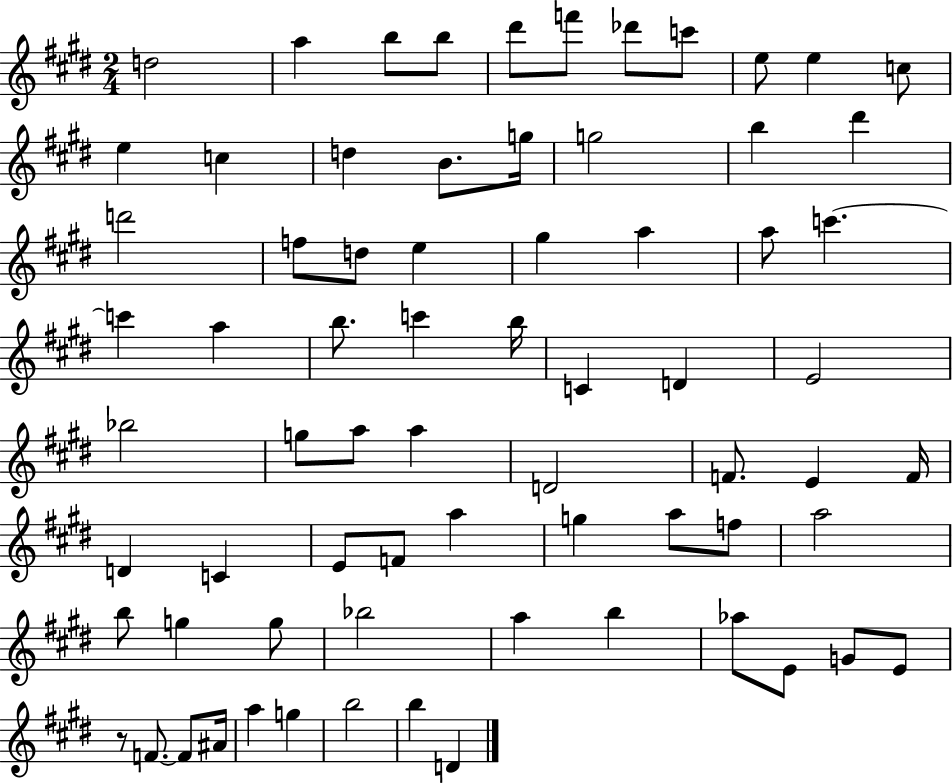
{
  \clef treble
  \numericTimeSignature
  \time 2/4
  \key e \major
  d''2 | a''4 b''8 b''8 | dis'''8 f'''8 des'''8 c'''8 | e''8 e''4 c''8 | \break e''4 c''4 | d''4 b'8. g''16 | g''2 | b''4 dis'''4 | \break d'''2 | f''8 d''8 e''4 | gis''4 a''4 | a''8 c'''4.~ | \break c'''4 a''4 | b''8. c'''4 b''16 | c'4 d'4 | e'2 | \break bes''2 | g''8 a''8 a''4 | d'2 | f'8. e'4 f'16 | \break d'4 c'4 | e'8 f'8 a''4 | g''4 a''8 f''8 | a''2 | \break b''8 g''4 g''8 | bes''2 | a''4 b''4 | aes''8 e'8 g'8 e'8 | \break r8 f'8.~ f'8 ais'16 | a''4 g''4 | b''2 | b''4 d'4 | \break \bar "|."
}